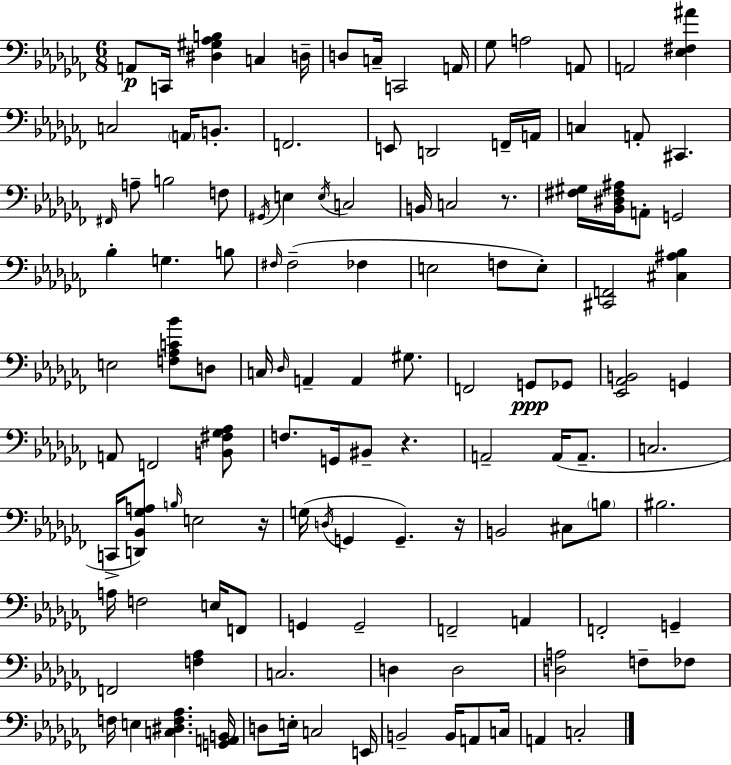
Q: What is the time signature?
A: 6/8